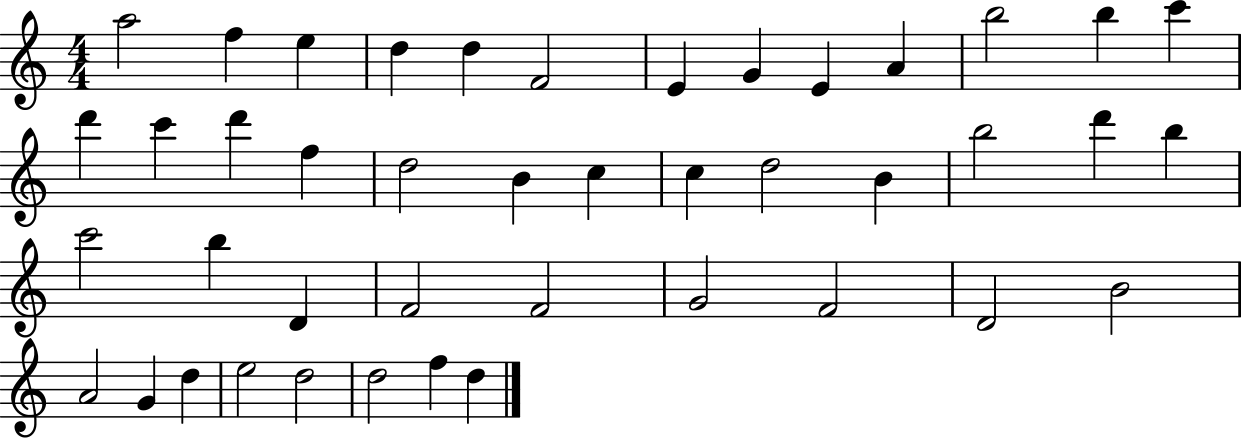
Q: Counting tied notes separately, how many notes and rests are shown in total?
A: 43